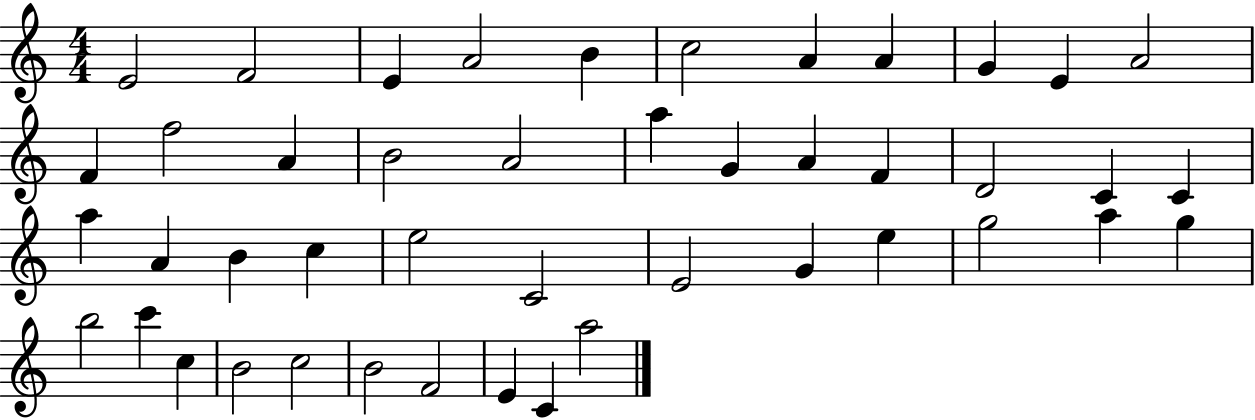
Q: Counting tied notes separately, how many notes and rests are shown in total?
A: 45